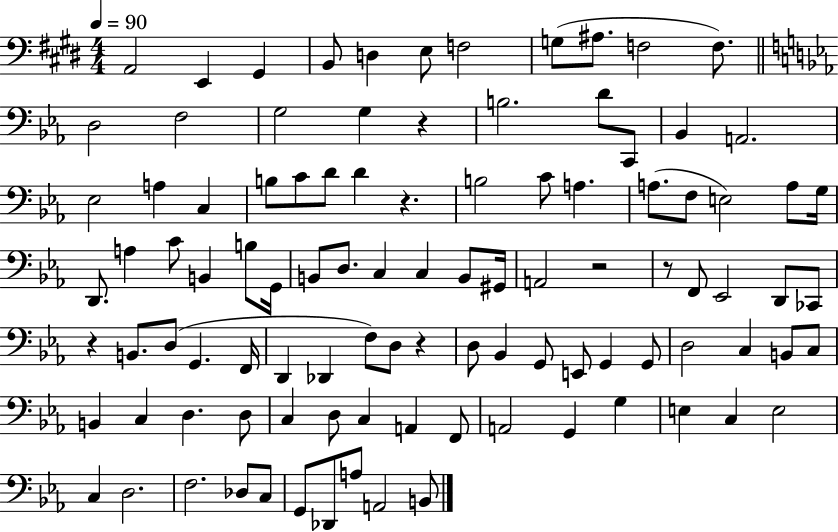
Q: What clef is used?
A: bass